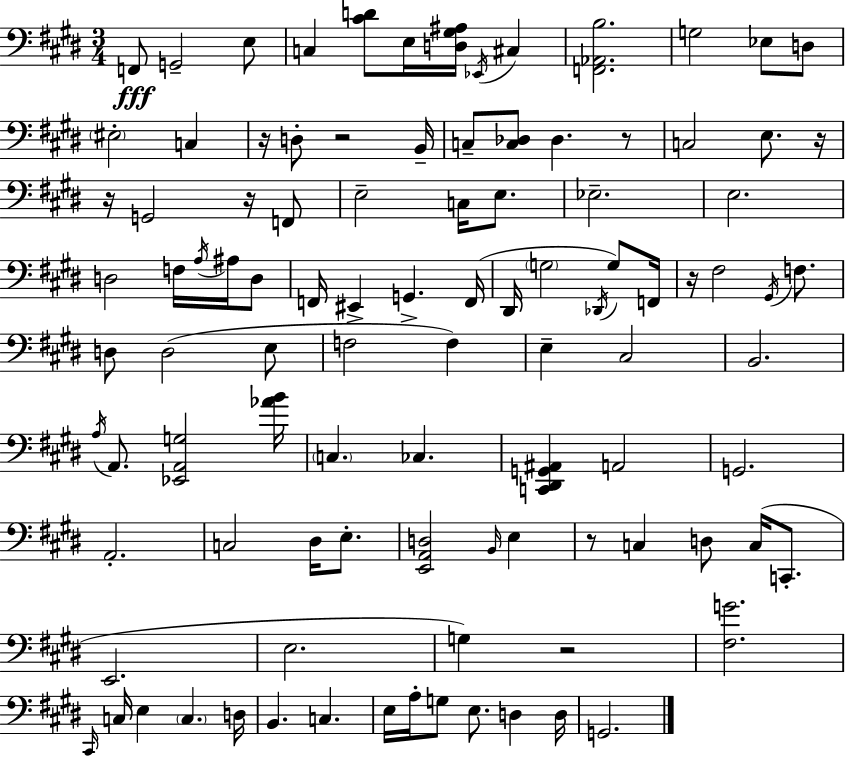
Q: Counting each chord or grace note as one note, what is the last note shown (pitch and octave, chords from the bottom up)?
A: G2